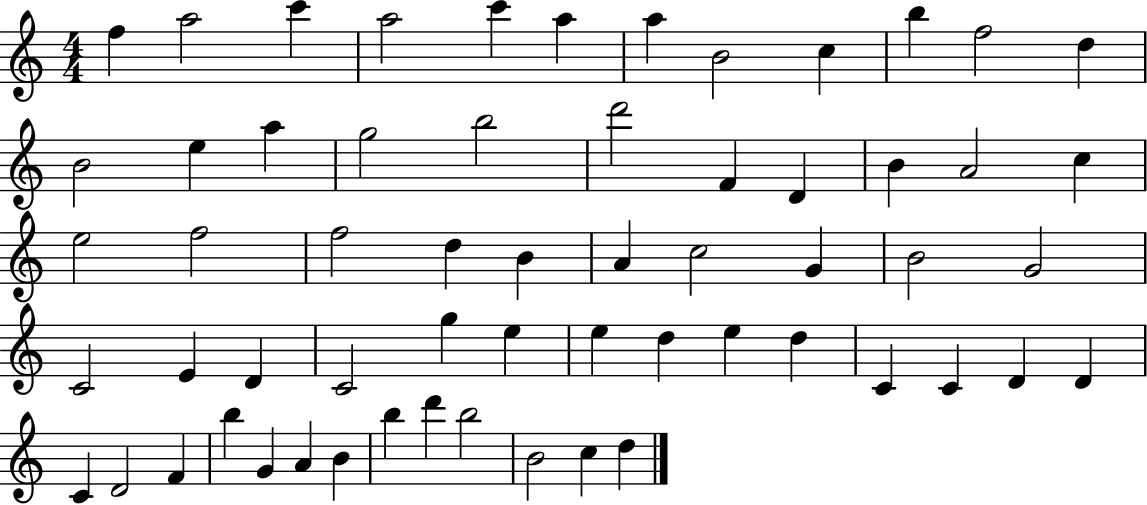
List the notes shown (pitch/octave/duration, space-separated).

F5/q A5/h C6/q A5/h C6/q A5/q A5/q B4/h C5/q B5/q F5/h D5/q B4/h E5/q A5/q G5/h B5/h D6/h F4/q D4/q B4/q A4/h C5/q E5/h F5/h F5/h D5/q B4/q A4/q C5/h G4/q B4/h G4/h C4/h E4/q D4/q C4/h G5/q E5/q E5/q D5/q E5/q D5/q C4/q C4/q D4/q D4/q C4/q D4/h F4/q B5/q G4/q A4/q B4/q B5/q D6/q B5/h B4/h C5/q D5/q